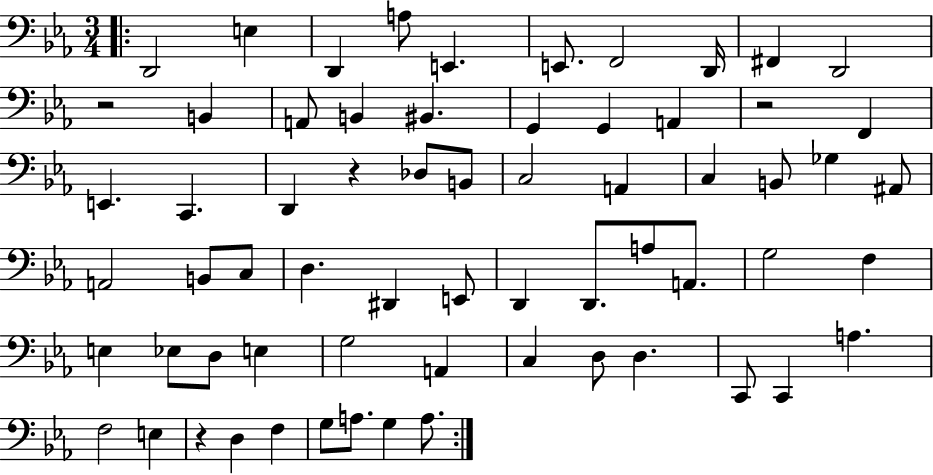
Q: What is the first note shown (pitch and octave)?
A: D2